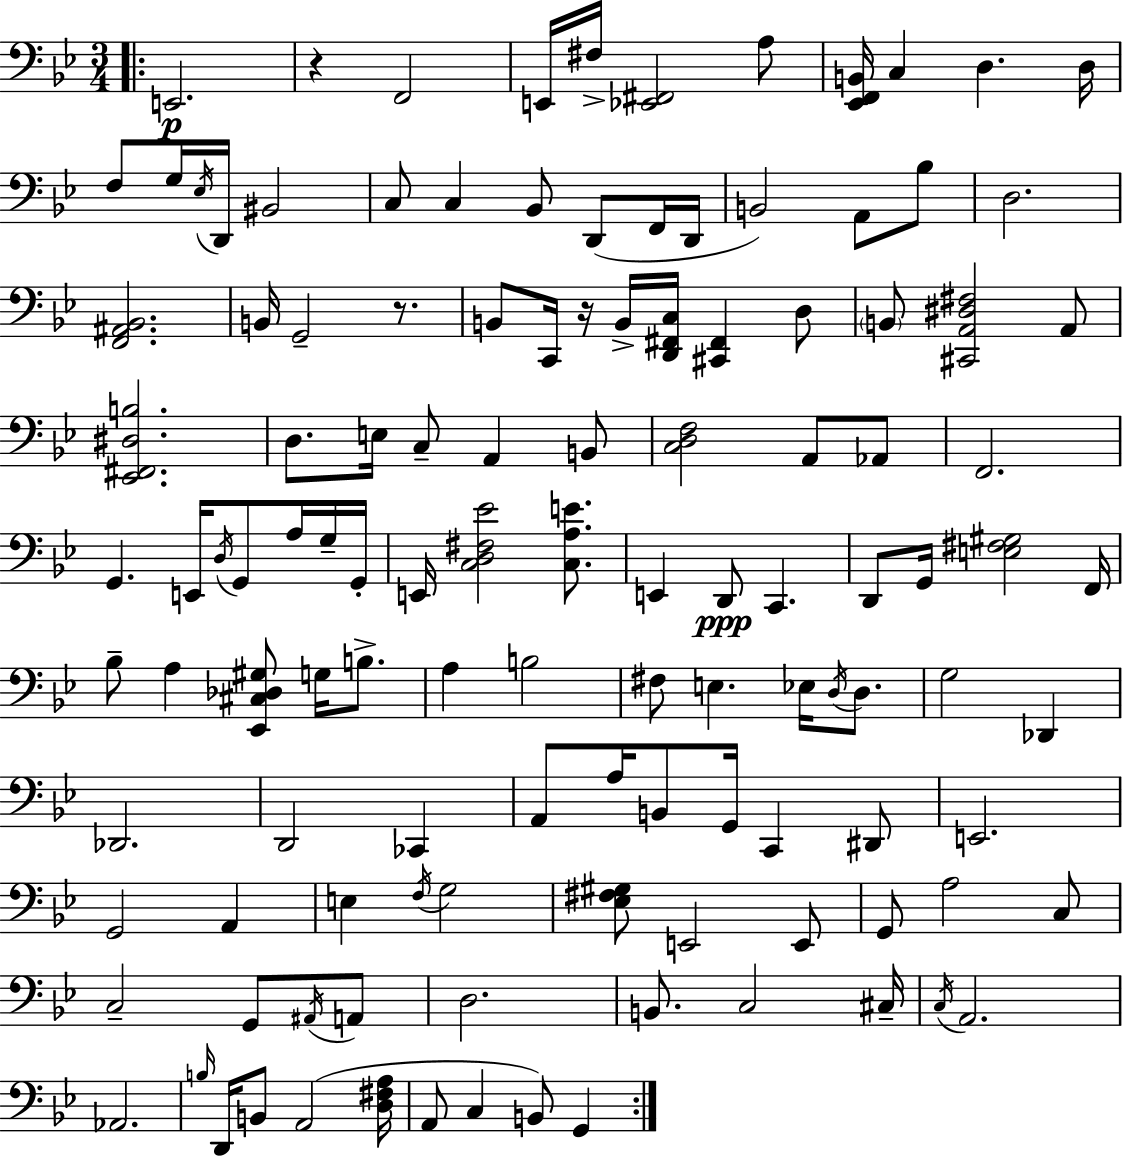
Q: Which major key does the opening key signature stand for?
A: Bb major